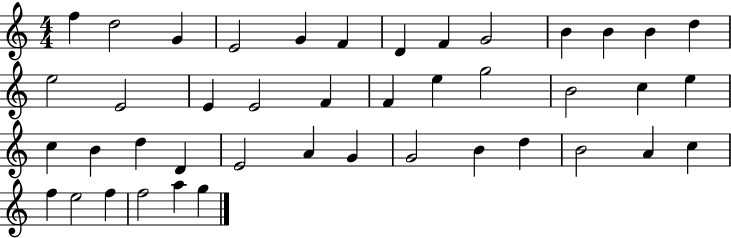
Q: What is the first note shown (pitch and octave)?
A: F5